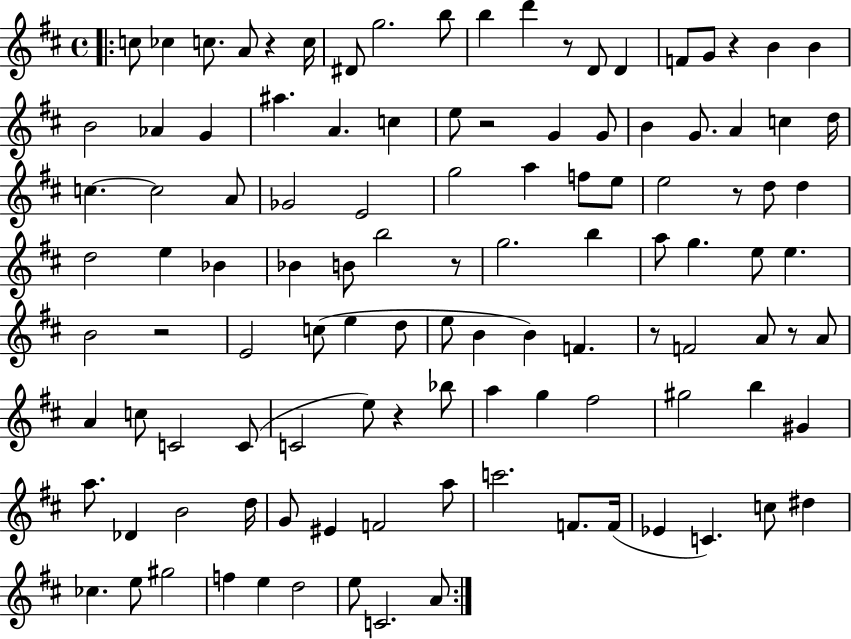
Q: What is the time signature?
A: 4/4